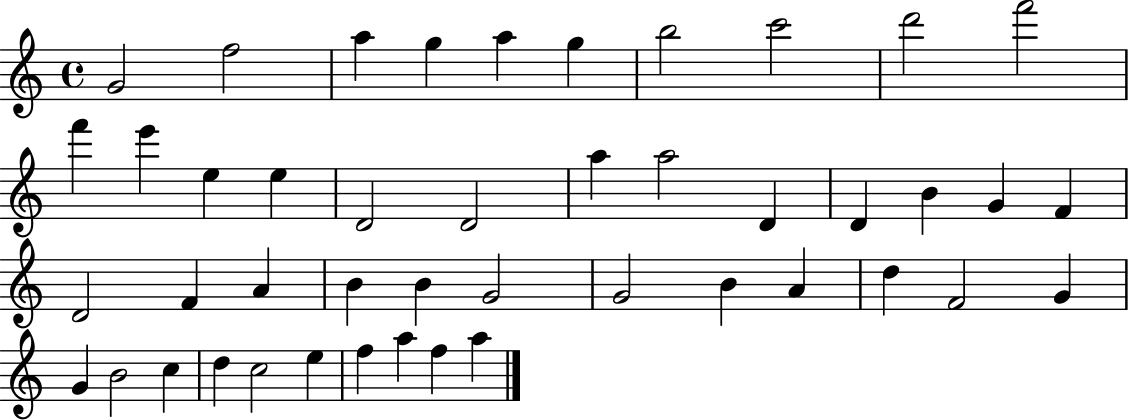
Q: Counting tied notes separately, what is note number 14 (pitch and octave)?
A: E5